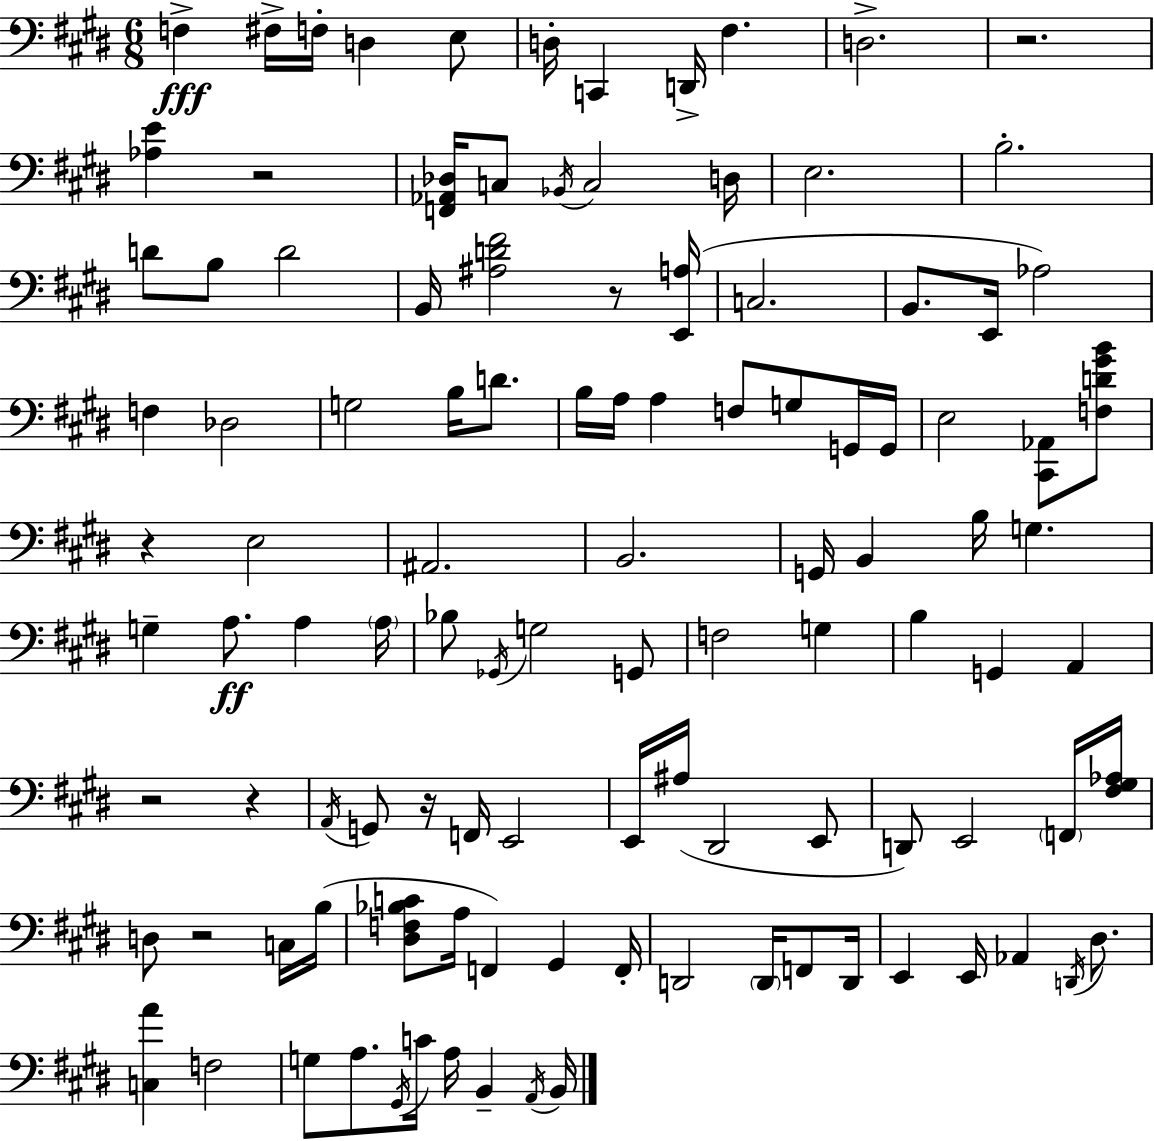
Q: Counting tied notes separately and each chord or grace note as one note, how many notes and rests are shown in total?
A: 110